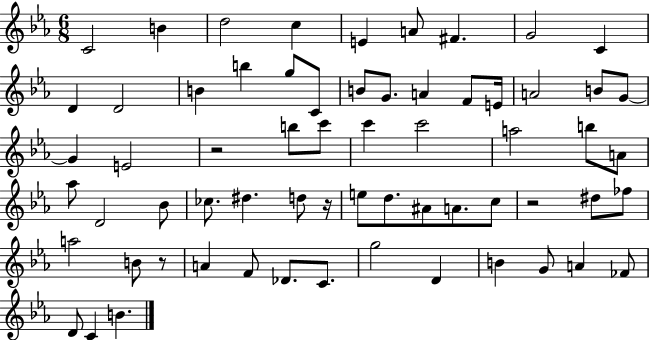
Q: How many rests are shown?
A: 4